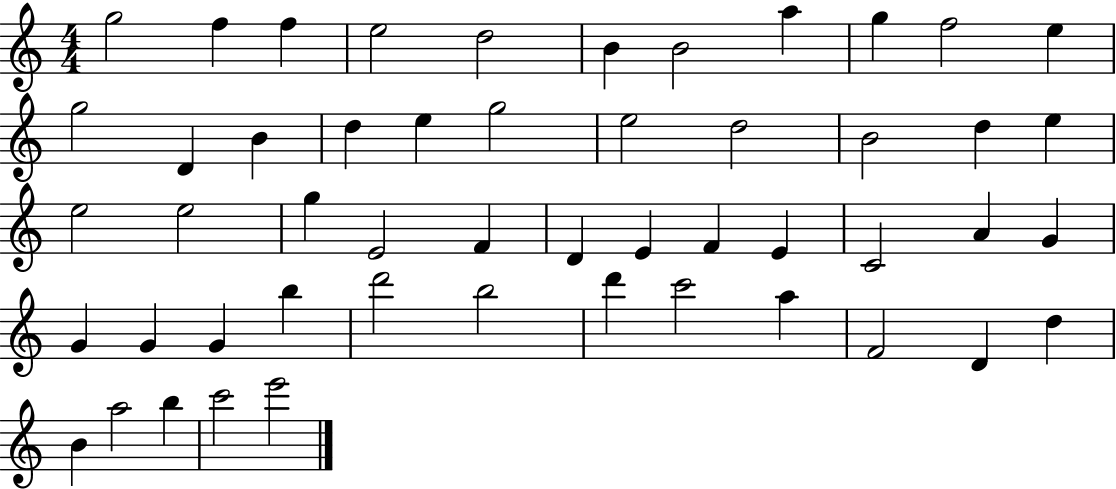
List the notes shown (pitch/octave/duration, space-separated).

G5/h F5/q F5/q E5/h D5/h B4/q B4/h A5/q G5/q F5/h E5/q G5/h D4/q B4/q D5/q E5/q G5/h E5/h D5/h B4/h D5/q E5/q E5/h E5/h G5/q E4/h F4/q D4/q E4/q F4/q E4/q C4/h A4/q G4/q G4/q G4/q G4/q B5/q D6/h B5/h D6/q C6/h A5/q F4/h D4/q D5/q B4/q A5/h B5/q C6/h E6/h